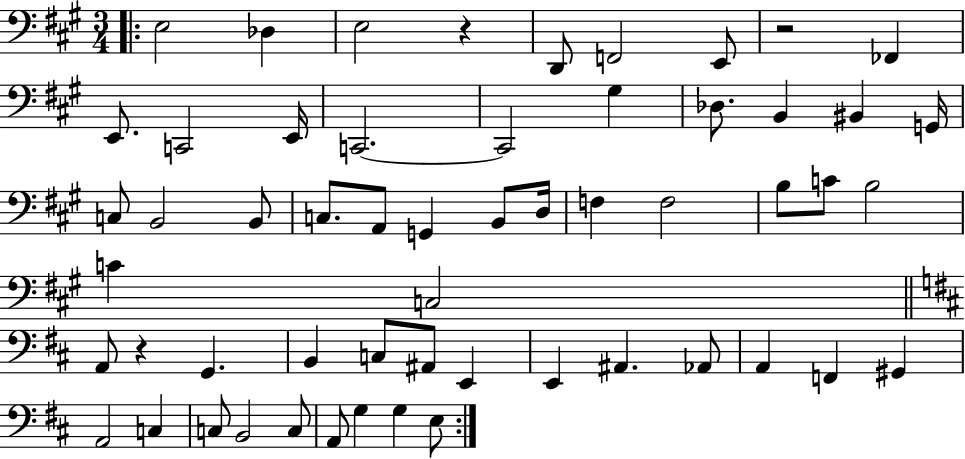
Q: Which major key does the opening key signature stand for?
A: A major